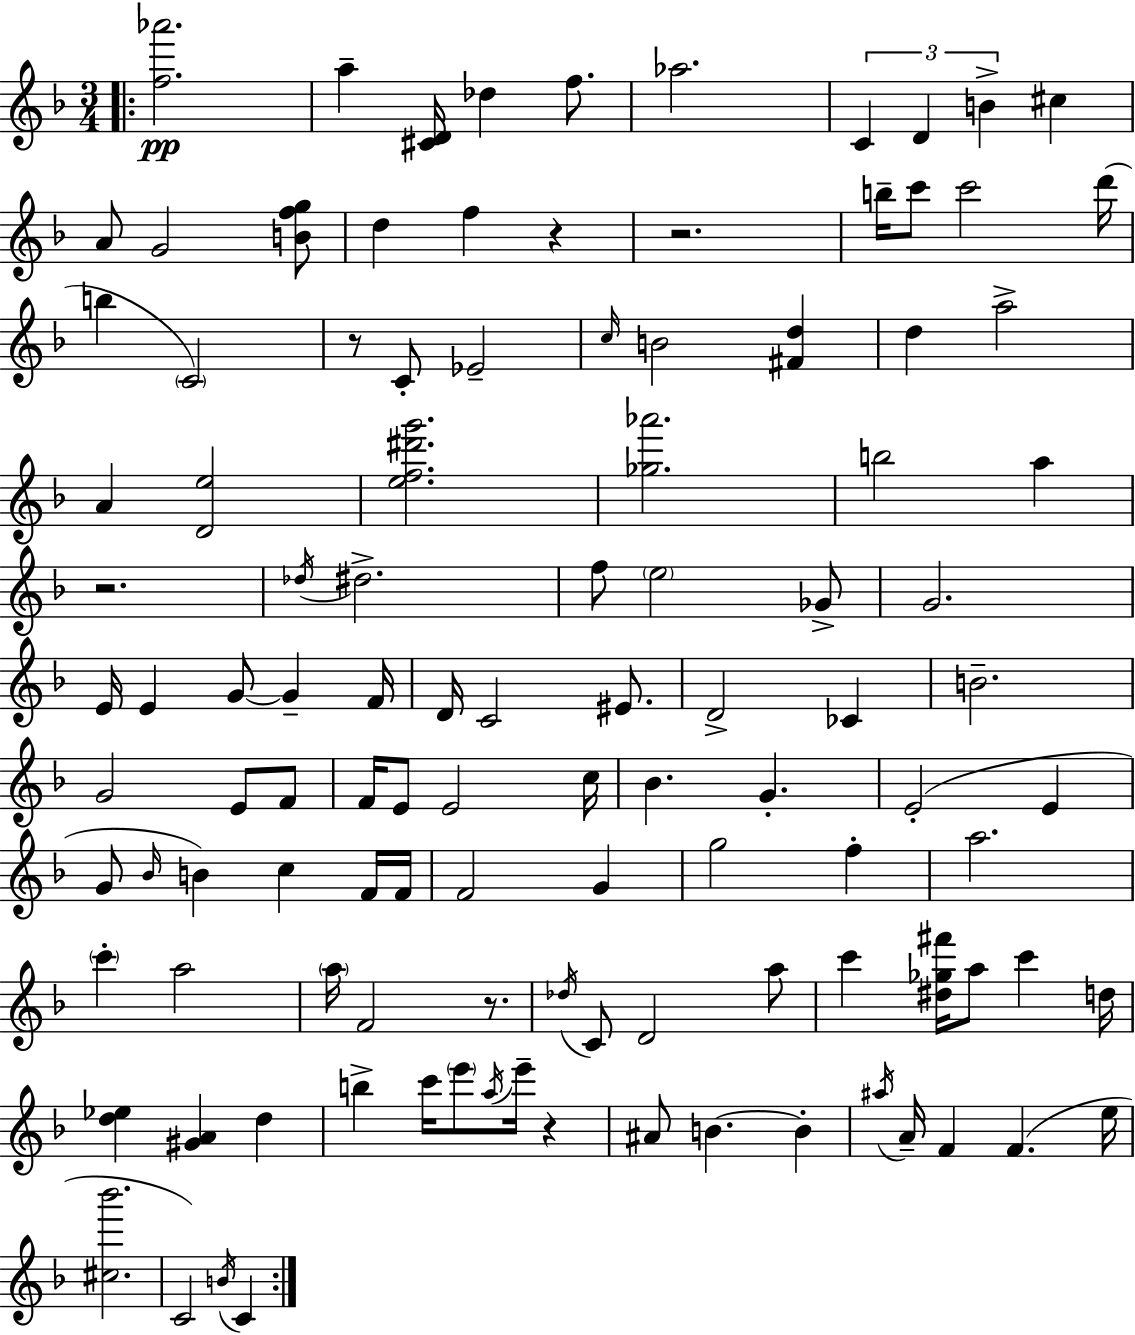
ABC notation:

X:1
T:
M:3/4
L:1/8
K:Dm
|: !pp![f_a']6 | !tenuto!a2 [^CD]/2 _d2 f3/2 | _a6 | (3C2 D2 !accent!=B2 ^c2 |
A G4 [=Bfg] | d2 f2 z2 | z6 | !tenuto!=b/2 c' c'4 (d'/2 |
=b2 C4) | z .C !tenuto!_E4 | {c/2} =B4 [^Fd]2 | d2 !accent!a4 |
A2 [De]4 | [ef^d'g']6 | [_g_a']6 | =b4 a2 |
z6 | {/_d/2} !accent!^d6 | f e4 !accent!_G | G6 |
E/2 E2 G- !tenuto!G2 F/2 | D/2 C4 ^E3/2 | !accent!D4 _C2 | !tenuto!=B6 |
G4 E F | F/2 E E4 c/2 | B3 .G3 | (.E4 E2 |
G {B/2} =B2) c2 F/2 F/2 | F4 G2 | g4 .f2 | a6 |
.c'2 a4 | a/2 F4 z3/2 | {/_d/2} C =D4 a | c'2 [^d_g^f']/2 a c'2 =d/2 |
[d_e]2 [^GA]2 d2 | !accent!=b2 c'/2 e' {/a/2} !tenuto!e'/2 z2 | ^A =B3- .=B2 | {/^a/2} !tenuto!=A/2 F2 (F3 e/2 |
[^cb']6 | C4) {/=B/2} C2 :|